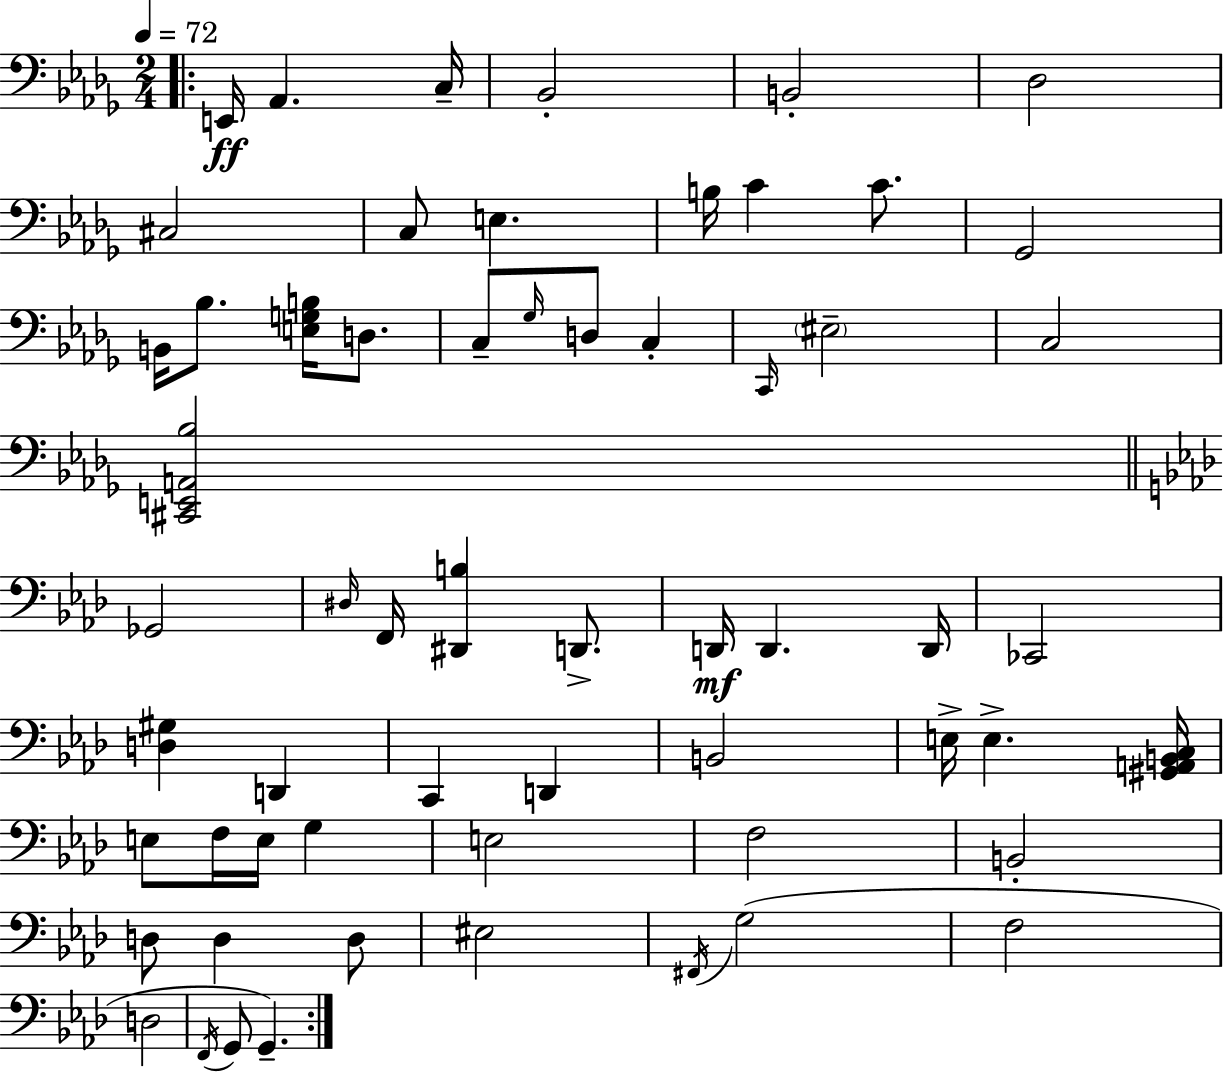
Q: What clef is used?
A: bass